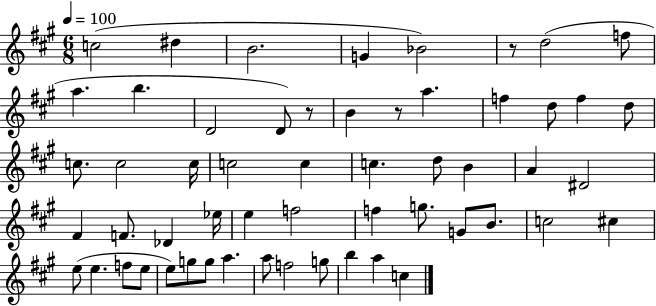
{
  \clef treble
  \numericTimeSignature
  \time 6/8
  \key a \major
  \tempo 4 = 100
  c''2( dis''4 | b'2. | g'4 bes'2) | r8 d''2( f''8 | \break a''4. b''4. | d'2 d'8) r8 | b'4 r8 a''4. | f''4 d''8 f''4 d''8 | \break c''8. c''2 c''16 | c''2 c''4 | c''4. d''8 b'4 | a'4 dis'2 | \break fis'4 f'8. des'4 ees''16 | e''4 f''2 | f''4 g''8. g'8 b'8. | c''2 cis''4 | \break e''8( e''4. f''8 e''8 | e''8) g''8 g''8 a''4. | a''8 f''2 g''8 | b''4 a''4 c''4 | \break \bar "|."
}